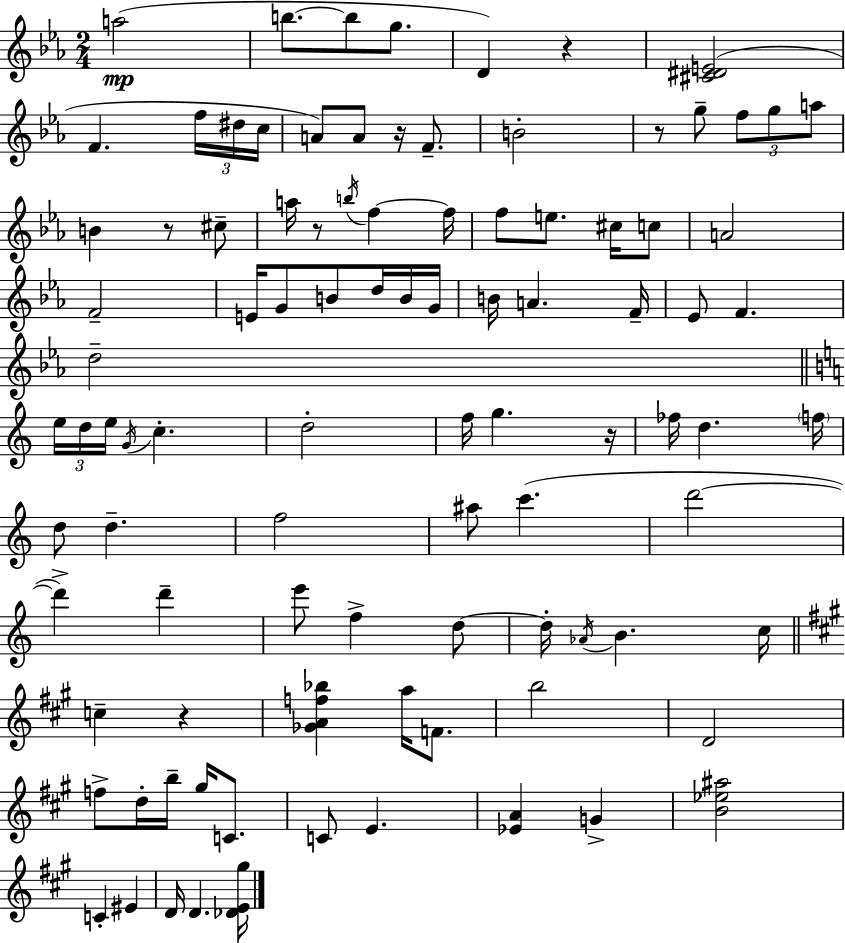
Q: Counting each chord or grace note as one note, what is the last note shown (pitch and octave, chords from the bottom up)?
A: [Db4,E4,G#5]